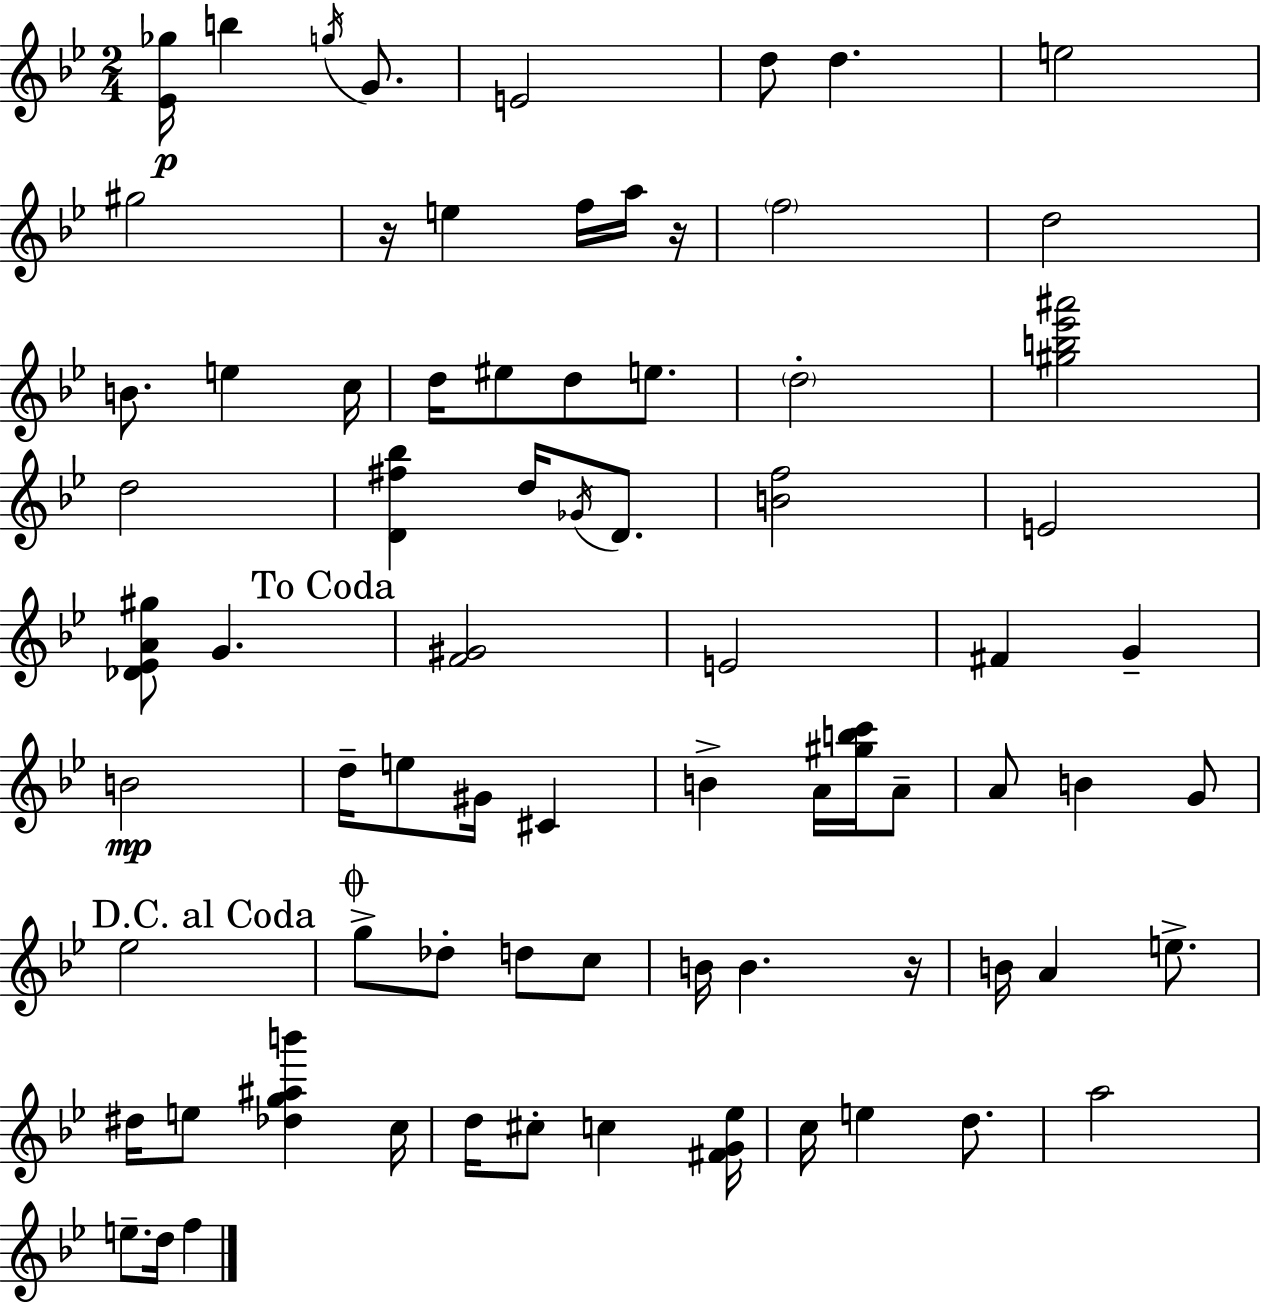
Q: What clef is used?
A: treble